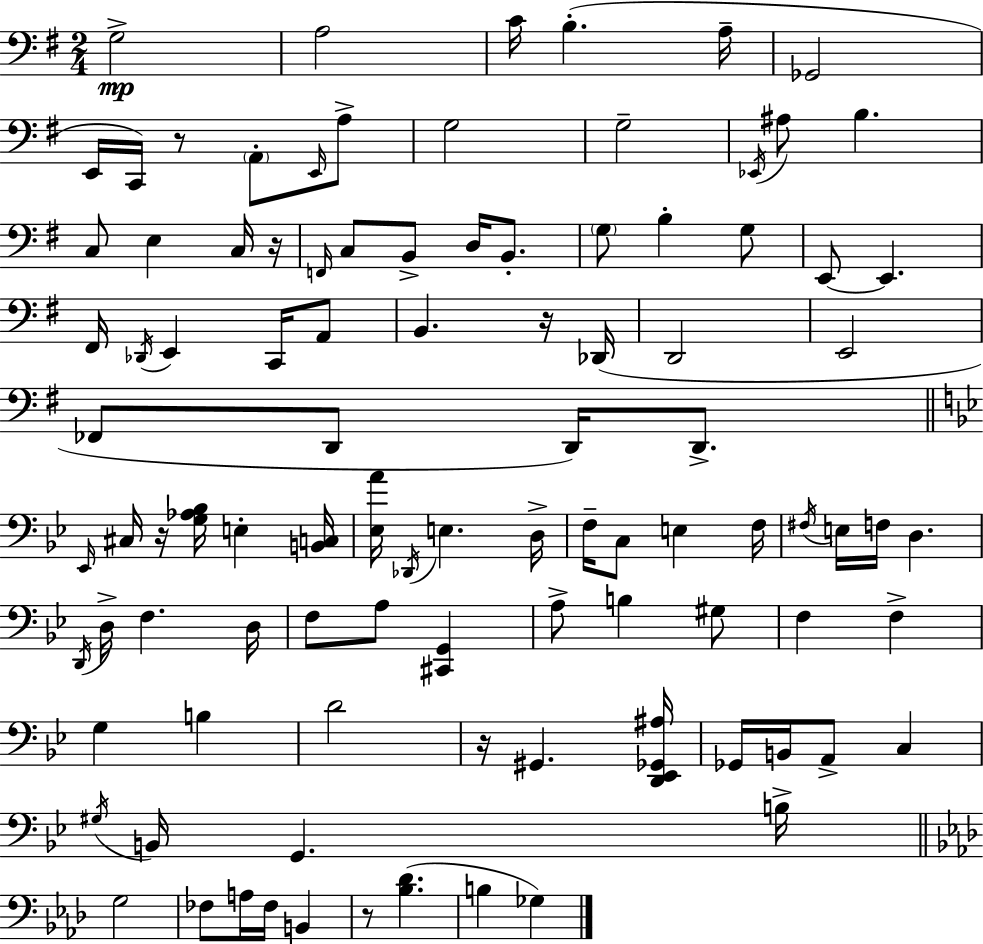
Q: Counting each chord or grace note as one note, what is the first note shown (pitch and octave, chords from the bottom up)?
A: G3